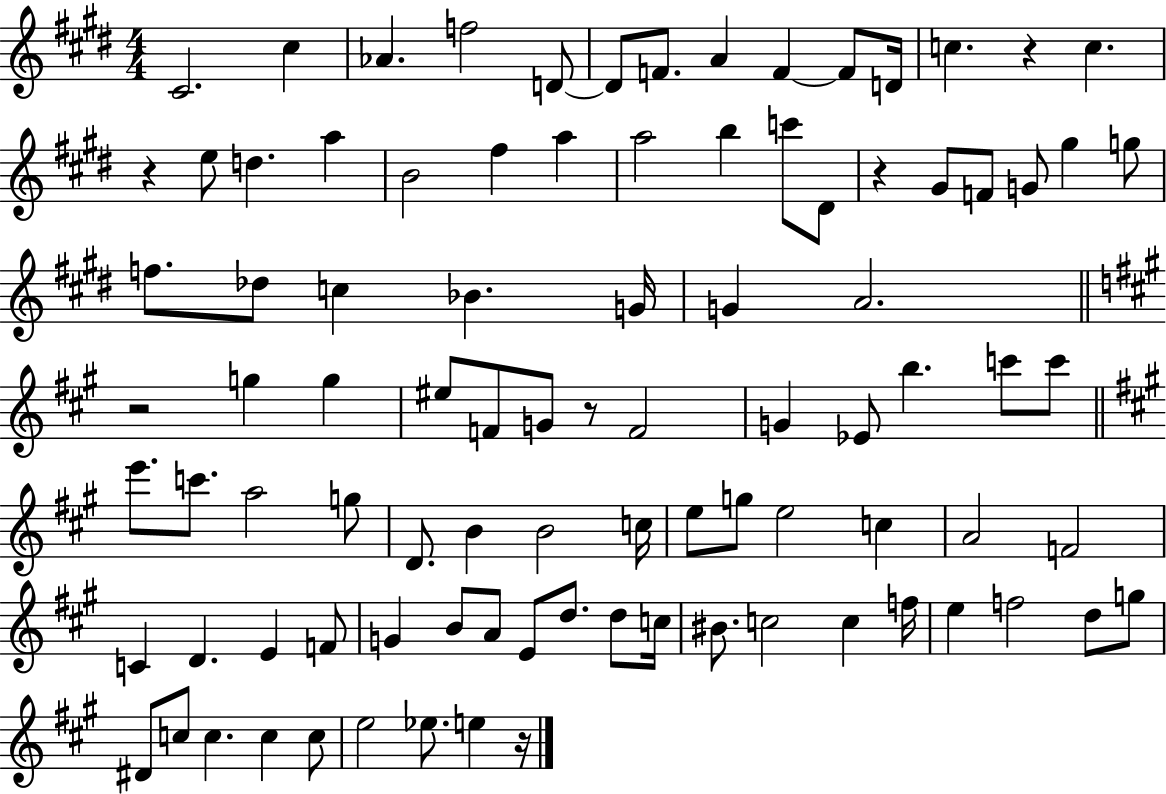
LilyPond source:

{
  \clef treble
  \numericTimeSignature
  \time 4/4
  \key e \major
  cis'2. cis''4 | aes'4. f''2 d'8~ | d'8 f'8. a'4 f'4~ f'8 d'16 | c''4. r4 c''4. | \break r4 e''8 d''4. a''4 | b'2 fis''4 a''4 | a''2 b''4 c'''8 dis'8 | r4 gis'8 f'8 g'8 gis''4 g''8 | \break f''8. des''8 c''4 bes'4. g'16 | g'4 a'2. | \bar "||" \break \key a \major r2 g''4 g''4 | eis''8 f'8 g'8 r8 f'2 | g'4 ees'8 b''4. c'''8 c'''8 | \bar "||" \break \key a \major e'''8. c'''8. a''2 g''8 | d'8. b'4 b'2 c''16 | e''8 g''8 e''2 c''4 | a'2 f'2 | \break c'4 d'4. e'4 f'8 | g'4 b'8 a'8 e'8 d''8. d''8 c''16 | bis'8. c''2 c''4 f''16 | e''4 f''2 d''8 g''8 | \break dis'8 c''8 c''4. c''4 c''8 | e''2 ees''8. e''4 r16 | \bar "|."
}